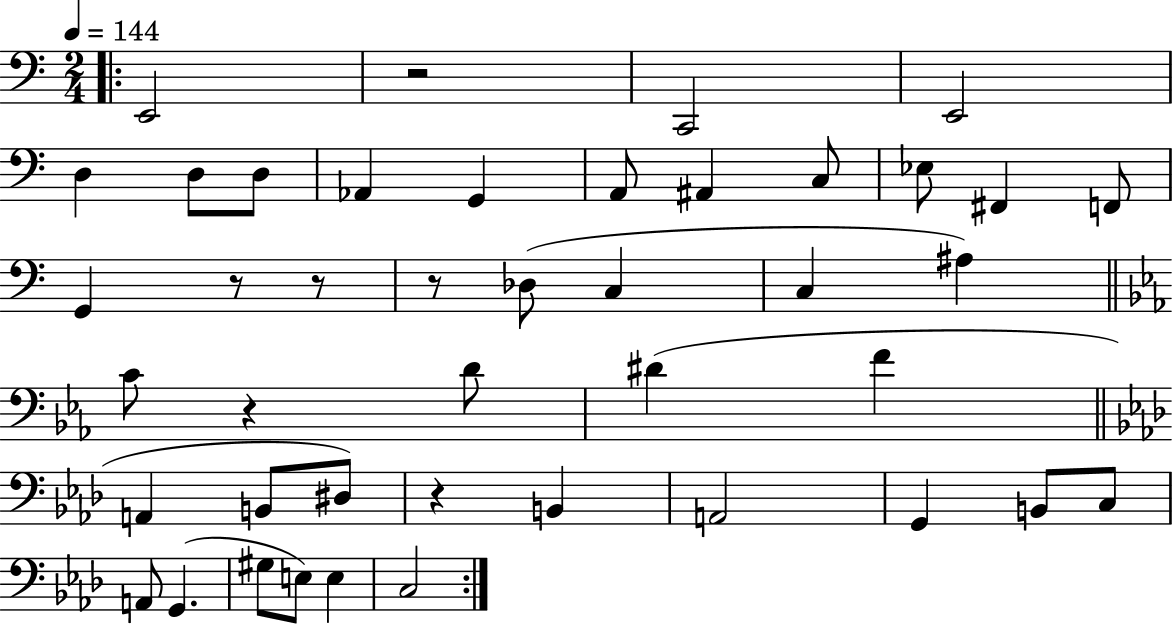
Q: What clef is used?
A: bass